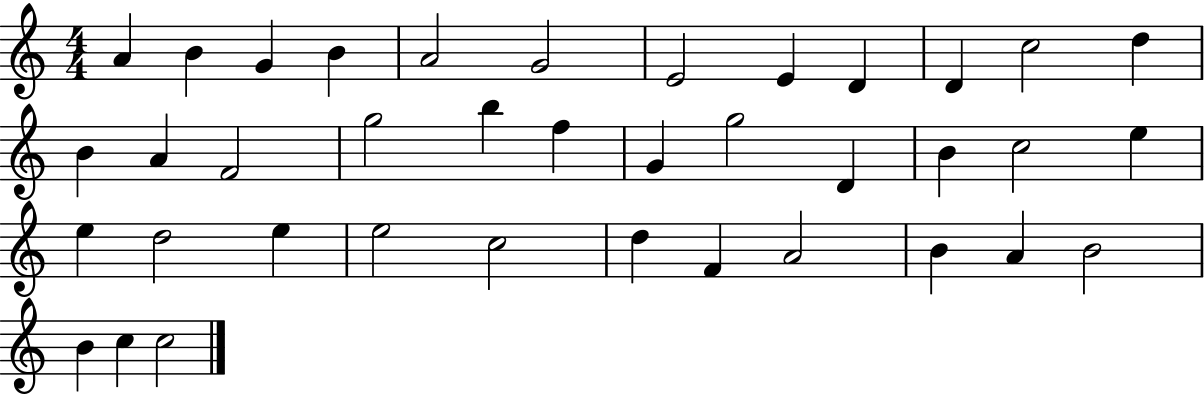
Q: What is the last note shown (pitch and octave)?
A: C5